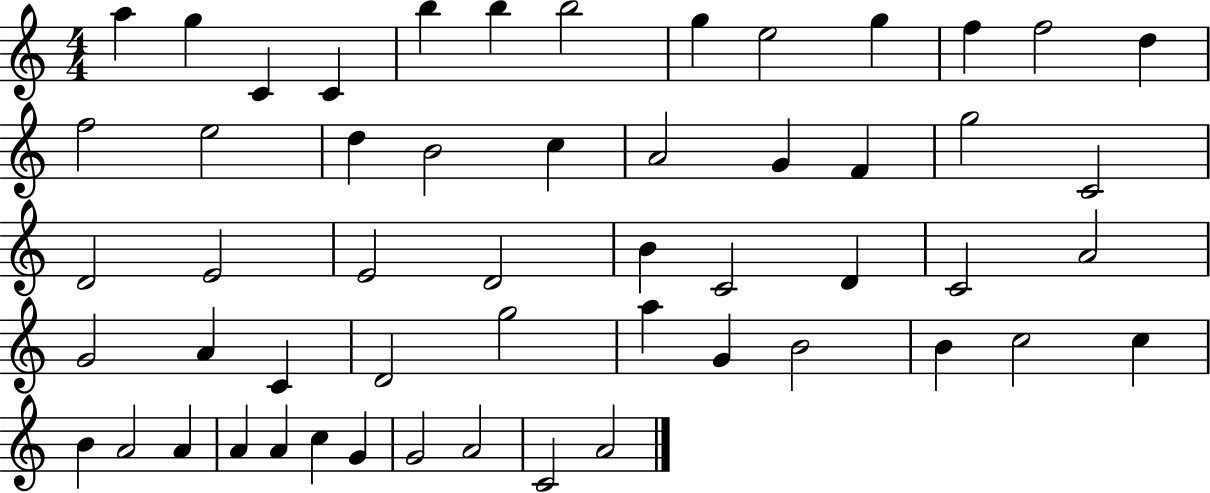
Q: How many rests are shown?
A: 0